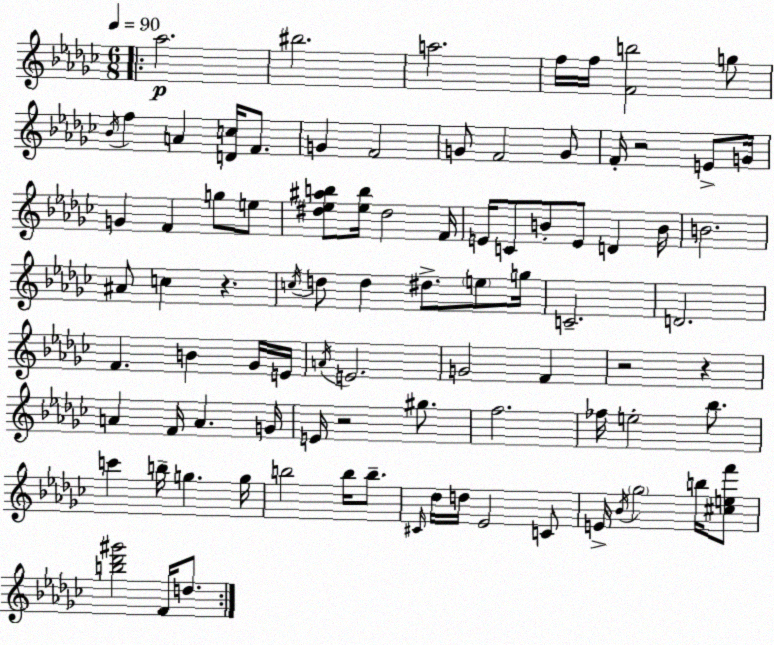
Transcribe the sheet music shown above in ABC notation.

X:1
T:
M:6/8
L:1/8
Q:1/4=90
K:Ebm
|: !p!a6 | ^b6 | =a6 | f/2 f/2 [F=b]4 =g |
{/B/2} f2 =A2 [=D=c]/2 F3/2 | =G2 F4 | =G F4 =G | .F/2 z4 !accent!=E =G/2 |
=G2 F2 =g =e | [^de^a=b] [e=b]/2 ^d4 F/2 | =E/2 =C .=B =E =D2 =B/2 | =B6 |
^A =c2 z3 | {/=c/2} =d =d2 !accent!^d3/2 =e =g/2 | !tenuto!=C6 | =D6 |
F3 =B2 G/2 =E/2 | {/=A/2} =E6 | =G4 F2 | z4 z2 |
=A2 F/2 =A3 =G/2 | =E/2 z4 ^g3/2 | f6 | _f/2 .=e4 b3/2 |
=c'2 !tenuto!=b/2 =g3 =g/2 | =b4 =b/2 !tenuto!=b3/2 | {^C/2} d/2 =d/2 E4 =C | !accent!=E/2 {/B/2} g4 =b/2 [^c=ef'] |
[=bd'^g']4 F/2 =d3/2 :|